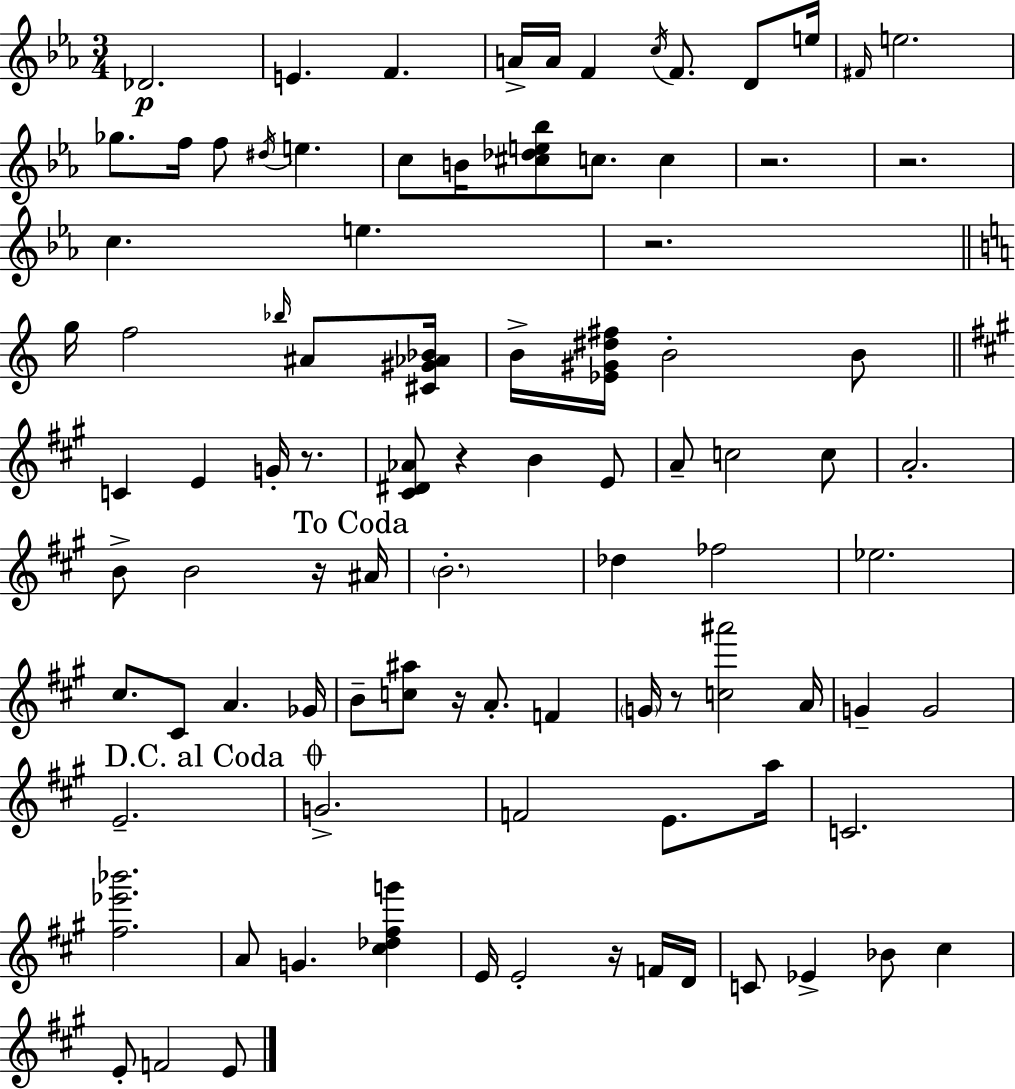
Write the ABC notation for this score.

X:1
T:
M:3/4
L:1/8
K:Cm
!p!_D6 | =E3 F3 | !accent!=A/2 =A/2 F2 {/c/2} F3/2 D =e/2 | {^F/2} =e6 |
_g3/2 f/2 f {/^d/2} =e3 | c =B/2 [^c_d=e_b] =c3/2 =c2 | z6 | z6 |
c3 =e3 | z6 ||
K:Am
g/2 f4 {_b/2} ^A [^C^G_A_B]/2 | !accent!B/2 [_E^G^d^f]/2 .B4 B ||
K:A
=C2 E2 .=G/2 z3/2 | [C^D_A] z2 B2 E | !tenuto!A =c4 =c | .A6 |
!accent!B B4 z/2 ^A/2 "^To Coda"| .B6 | _d2 _f4 | _e6 |
c3/2 C A3 _G/2 | !tenuto!B [=c^a] z/2 .=A3/2 =F2 | =G/2 z [=c^a']4 =A/2 | !tenuto!=G2 =G4 |
!tenuto!E6 "^D.C. al Coda"| !coda!!accent!=G6 | =F4 E3/2 a/2 | =C6 |
[f_e'_b']6 | A =G3 [c_df=g']2 | E/2 .E4 z/2 =F/2 D/2 | =C !accent!_E2 _B ^c2 |
.E =F4 E |]